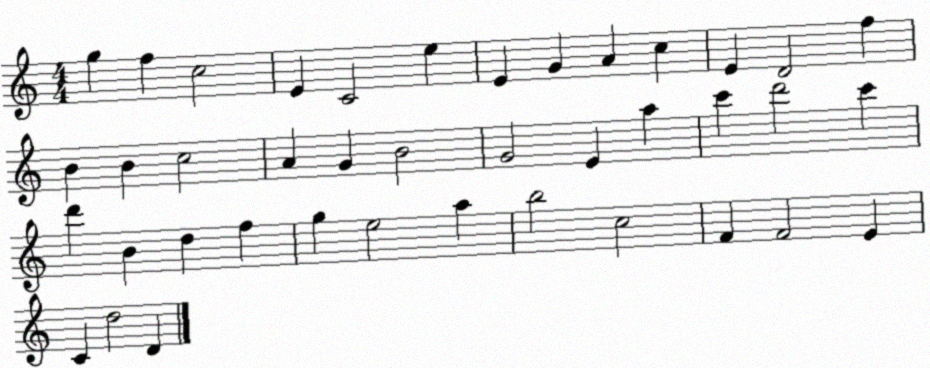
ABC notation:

X:1
T:
M:4/4
L:1/8
K:C
g2 f2 c4 | E2 C4 e2 | E2 G2 A2 c2 | E2 D4 f2 |
B2 B2 c4 | A2 G2 B4 | G4 E2 a2 | c'2 d'4 c'2 |
d'2 B2 d2 f2 | g2 e4 a2 | b4 c4 | F2 F4 E2 |
C2 d4 D2 |]